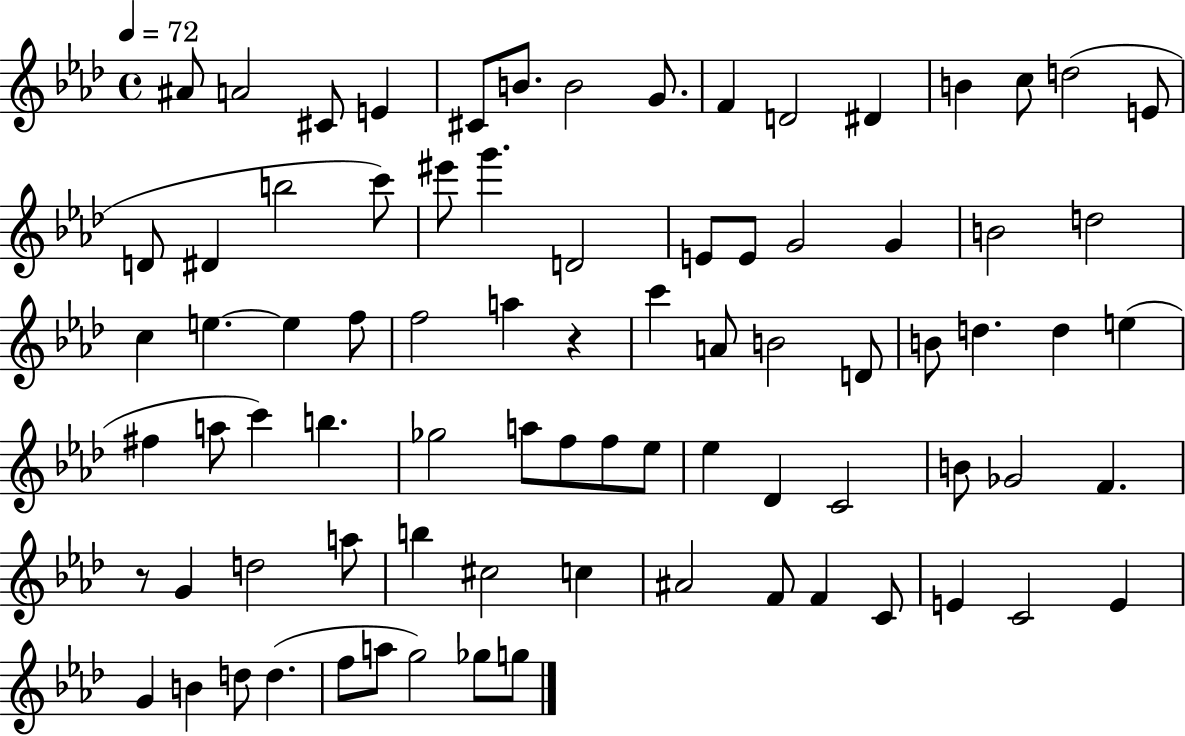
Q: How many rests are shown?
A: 2